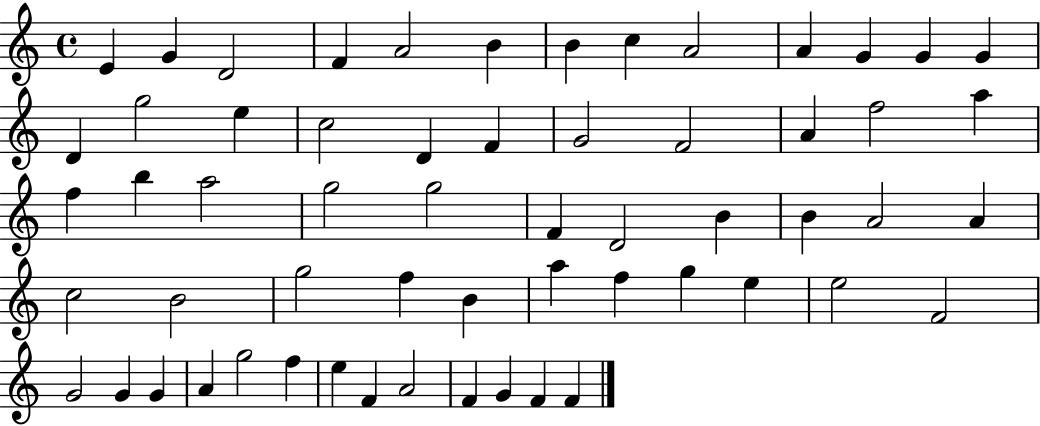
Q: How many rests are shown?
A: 0